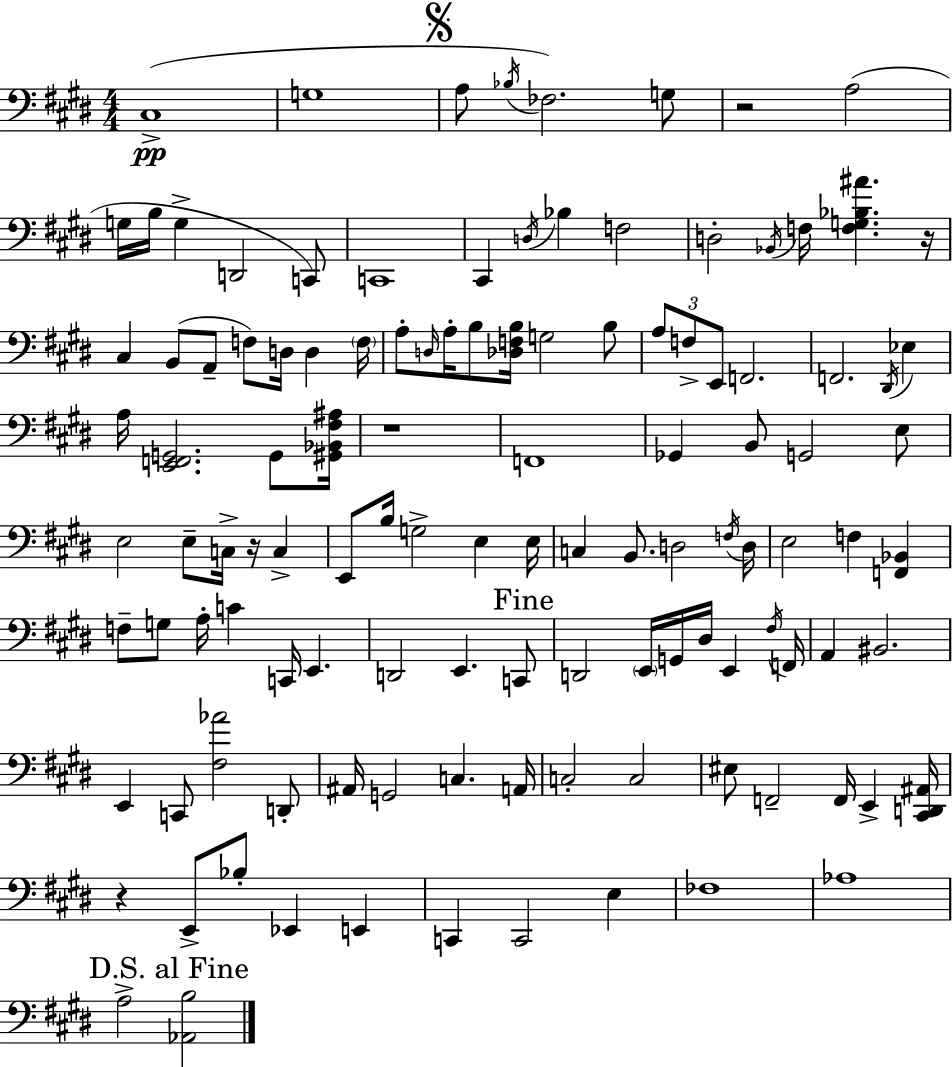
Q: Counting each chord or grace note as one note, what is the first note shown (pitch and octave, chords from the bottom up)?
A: C#3